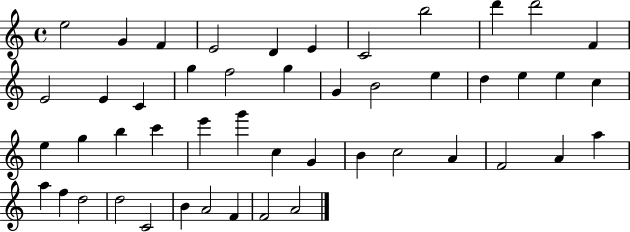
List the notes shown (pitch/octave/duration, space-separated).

E5/h G4/q F4/q E4/h D4/q E4/q C4/h B5/h D6/q D6/h F4/q E4/h E4/q C4/q G5/q F5/h G5/q G4/q B4/h E5/q D5/q E5/q E5/q C5/q E5/q G5/q B5/q C6/q E6/q G6/q C5/q G4/q B4/q C5/h A4/q F4/h A4/q A5/q A5/q F5/q D5/h D5/h C4/h B4/q A4/h F4/q F4/h A4/h